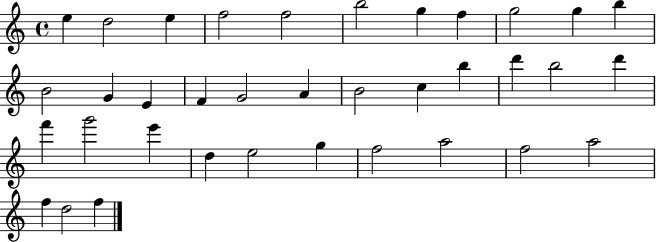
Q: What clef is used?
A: treble